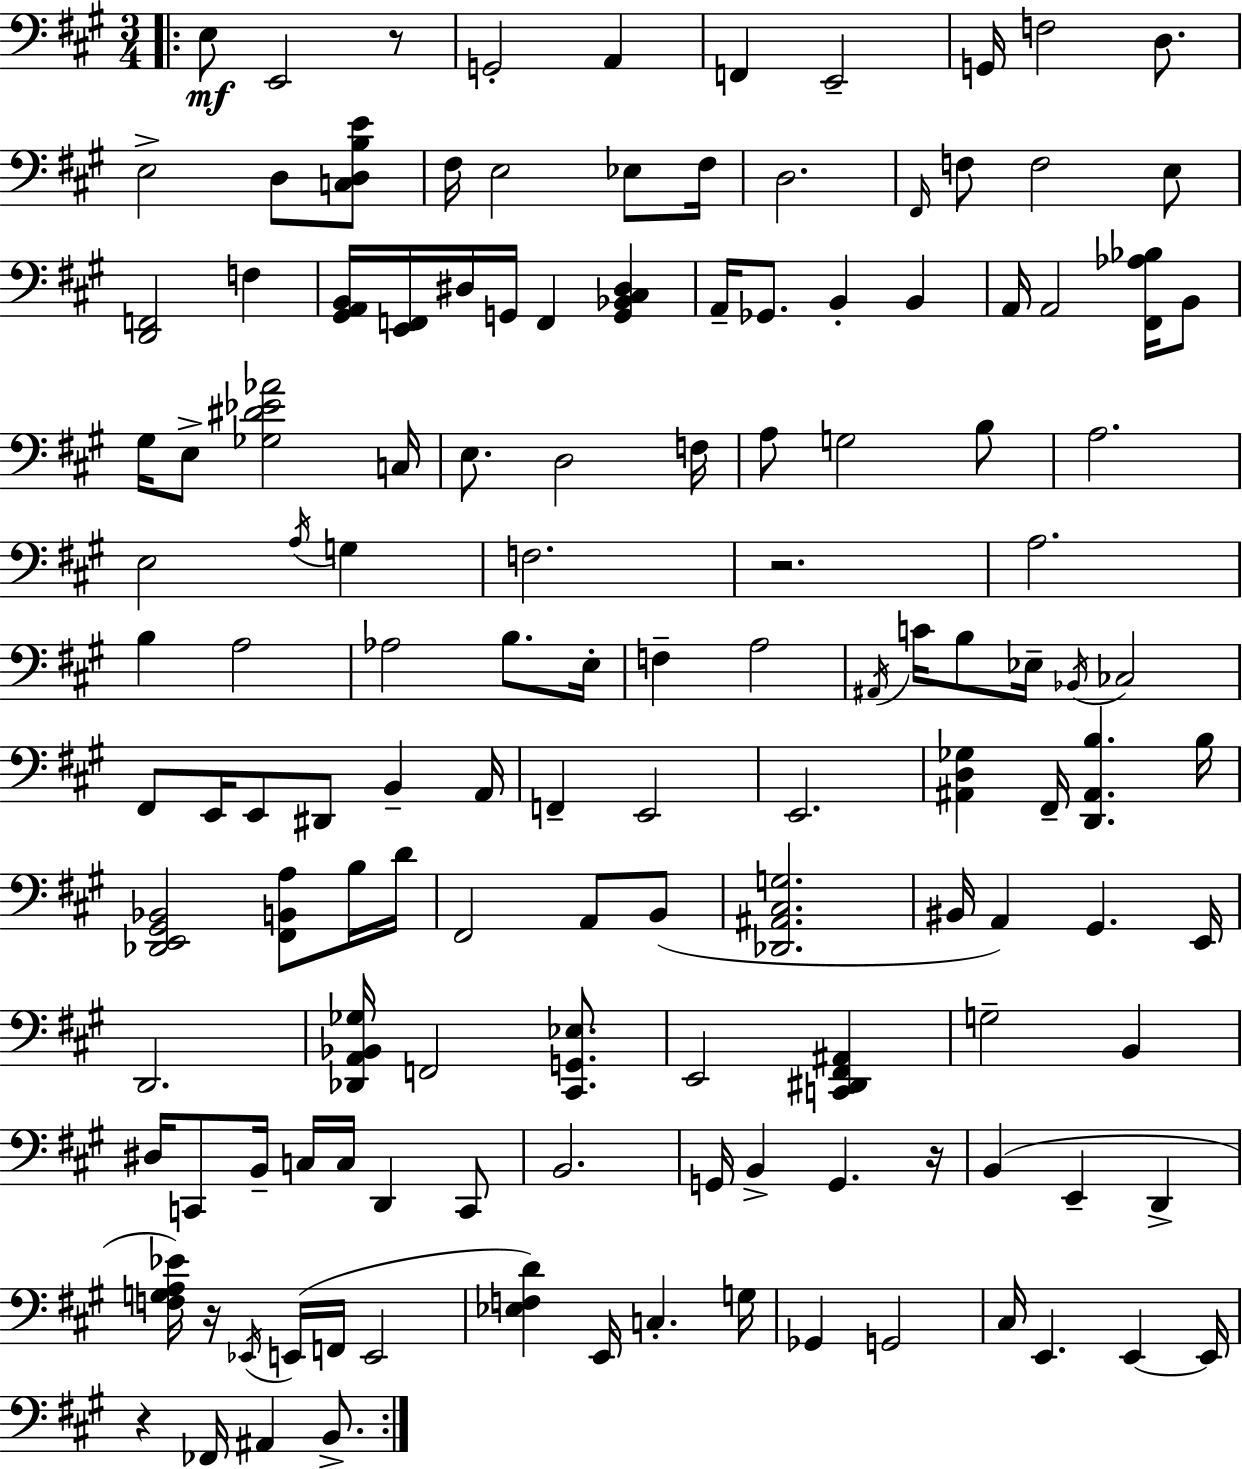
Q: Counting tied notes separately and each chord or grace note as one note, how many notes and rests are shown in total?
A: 136